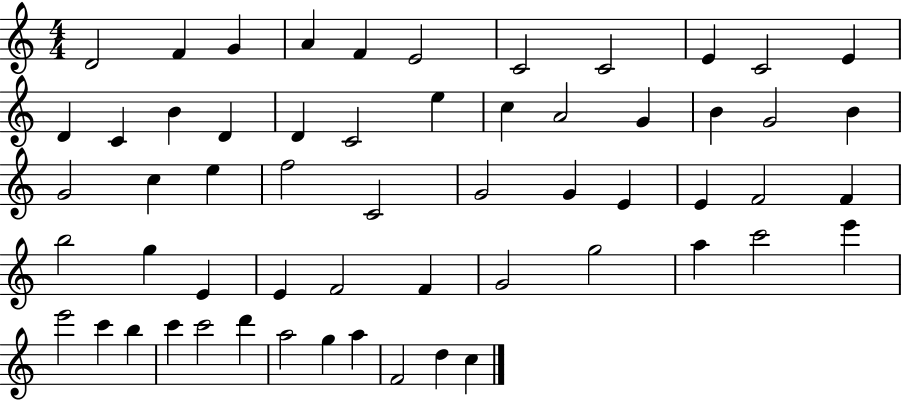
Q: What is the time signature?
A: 4/4